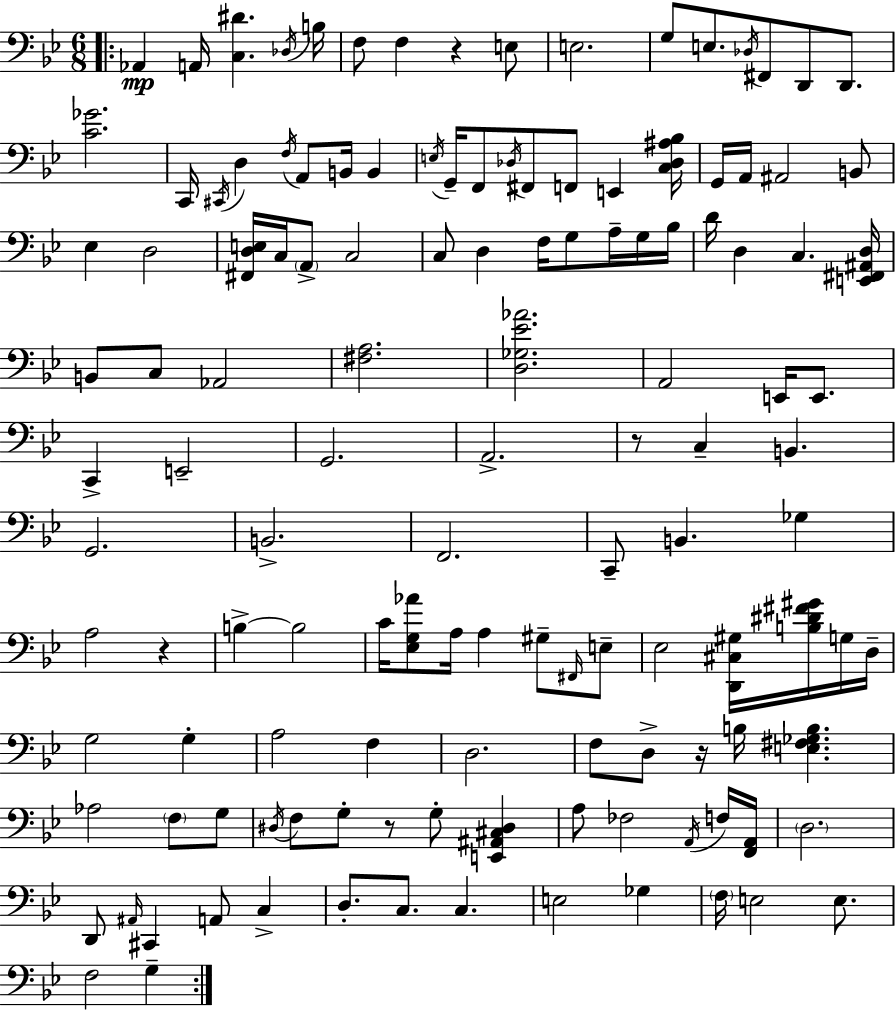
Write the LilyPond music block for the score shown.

{
  \clef bass
  \numericTimeSignature
  \time 6/8
  \key bes \major
  \repeat volta 2 { \bar ".|:" aes,4\mp a,16 <c dis'>4. \acciaccatura { des16 } b16 | f8 f4 r4 e8 | e2. | g8 e8. \acciaccatura { des16 } fis,8 d,8 d,8. | \break <c' ges'>2. | c,16 \acciaccatura { cis,16 } d4 \acciaccatura { f16 } a,8 b,16 b,4 | \acciaccatura { e16 } g,16-- f,8 \acciaccatura { des16 } fis,8 f,8 e,4 <c des ais bes>16 | g,16 a,16 ais,2 b,8 | \break ees4 d2 | <fis, d e>16 c16 \parenthesize a,8-> c2 | c8 d4 f16 g8 a16-- g16 bes16 | d'16 d4 c4. <e, fis, ais, d>16 | \break b,8 c8 aes,2 | <fis a>2. | <d ges ees' aes'>2. | a,2 e,16 e,8. | \break c,4-> e,2-- | g,2. | a,2.-> | r8 c4-- b,4. | \break g,2. | b,2.-> | f,2. | c,8-- b,4. ges4 | \break a2 r4 | b4->~ b2 | c'16 <ees g aes'>8 a16 a4 gis8-- \grace { fis,16 } e8-- | ees2 <d, cis gis>16 <b dis' fis' gis'>16 g16 d16-- | \break g2 g4-. | a2 f4 | d2. | f8 d8-> r16 b16 <e fis ges b>4. | \break aes2 \parenthesize f8 g8 | \acciaccatura { dis16 } f8 g8-. r8 g8-. <e, ais, cis dis>4 | a8 fes2 \acciaccatura { a,16 } f16 <f, a,>16 | \parenthesize d2. | \break d,8 \grace { ais,16 } cis,4 a,8 c4-> | d8.-. c8. c4. | e2 ges4 | \parenthesize f16 e2 e8. | \break f2 g4-- | }
}